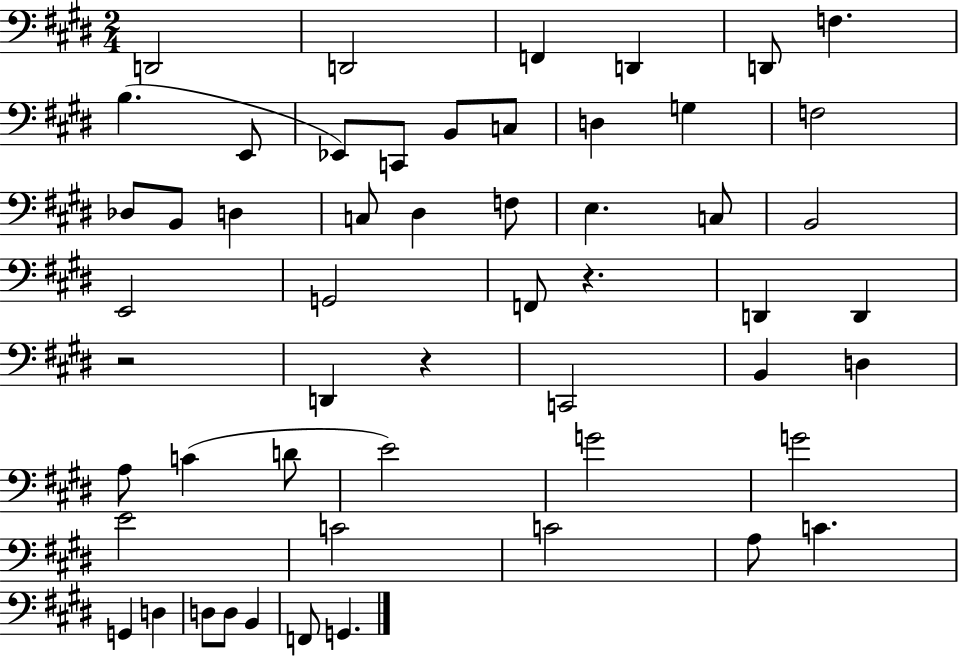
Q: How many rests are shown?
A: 3